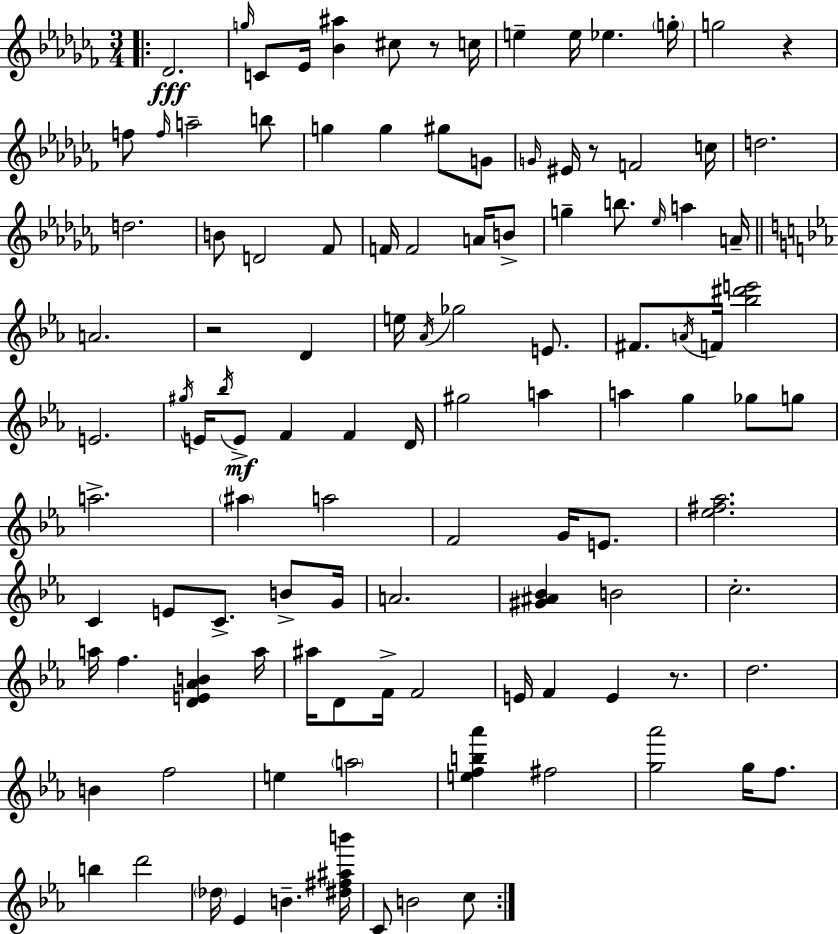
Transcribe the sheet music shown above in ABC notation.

X:1
T:
M:3/4
L:1/8
K:Abm
|: !fff!D6 | {=g/2} =C E/2 [B^a]2 ^c z =c/2 | !tenuto!=e2 =e/2 _e3 .=g/2 | =g4 z2 |
=f {=f/2} !tenuto!=a4 =b | =g2 =g2 ^g =G | {=G/2} ^E/2 z =F4 =c/2 | =d6 |
=d6 | =B =D4 F | =F/2 =F4 =A/2 !accent!=B | !tenuto!=g2 =b3/2 {e/2} =a2 !tenuto!=A/2 ||
K:Eb
=A6 | z4 D2 | =e/2 {/A/2} _g4 =E3/2 | ^F3/2 {/=A/2} =F/2 [b^d'=e']4 |
=E6 | {/^g/2} =E/2 {/b/2} !mf!!accent!=E F2 F2 D/2 | ^g4 =a2 | =a2 g2 _g =g |
!accent!=a6 | ^a2 =a4 | F4 G/2 =E3/2 | [e^fa]6 |
C2 =E !accent!C3/2 !accent!=B G/2 | =A6 | [^G^AB]2 =B4 | .c6 |
=a/2 f3 [D=E_A=B]2 =a/2 | ^a/2 D !accent!F/2 F4 | =E/2 F2 =E2 z3/2 | d6 |
=B2 f4 | =e2 =a4 | [=ef=ba']2 ^f4 | [ga']4 g/2 f3/2 |
=b2 d'4 | _d/2 E2 !tenuto!=B3 [^d^f^a=b']/2 | C =B4 c :|